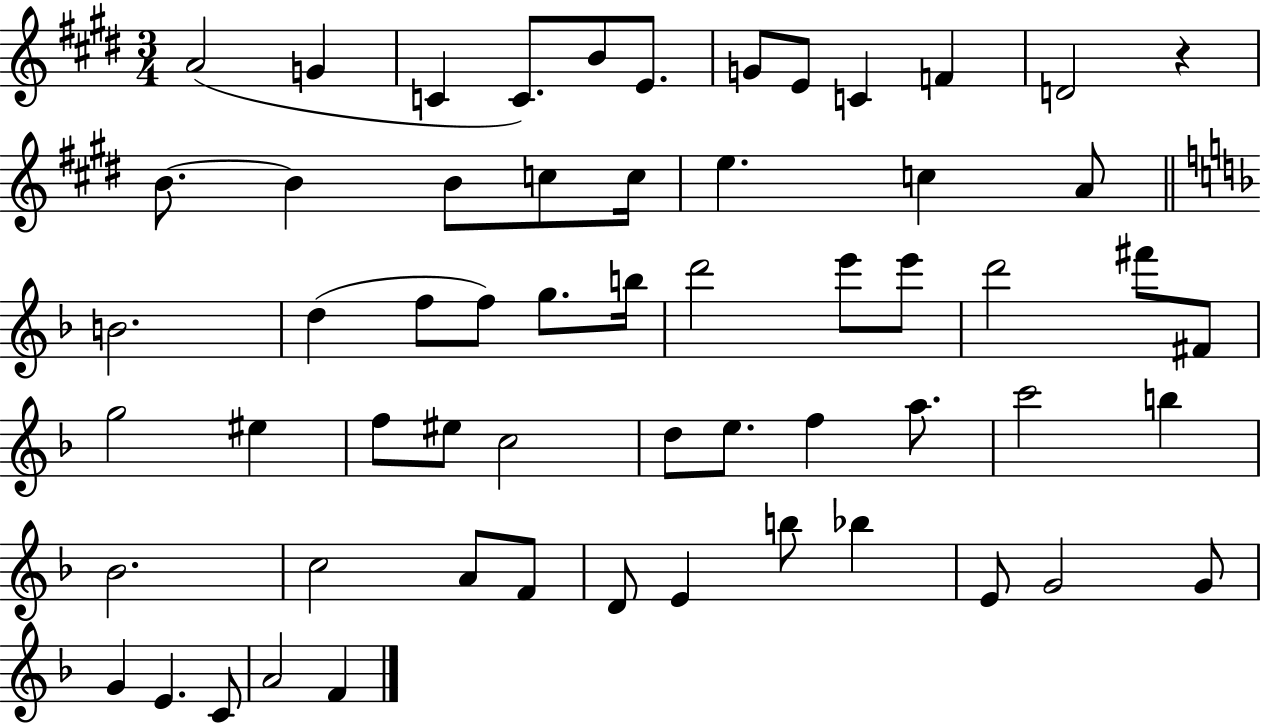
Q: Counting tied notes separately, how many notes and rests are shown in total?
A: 59